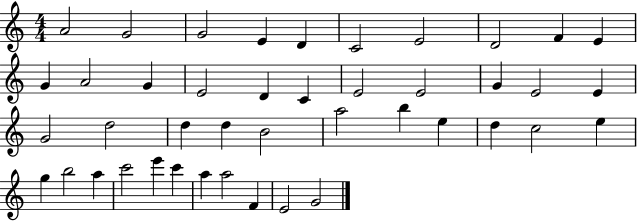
A4/h G4/h G4/h E4/q D4/q C4/h E4/h D4/h F4/q E4/q G4/q A4/h G4/q E4/h D4/q C4/q E4/h E4/h G4/q E4/h E4/q G4/h D5/h D5/q D5/q B4/h A5/h B5/q E5/q D5/q C5/h E5/q G5/q B5/h A5/q C6/h E6/q C6/q A5/q A5/h F4/q E4/h G4/h